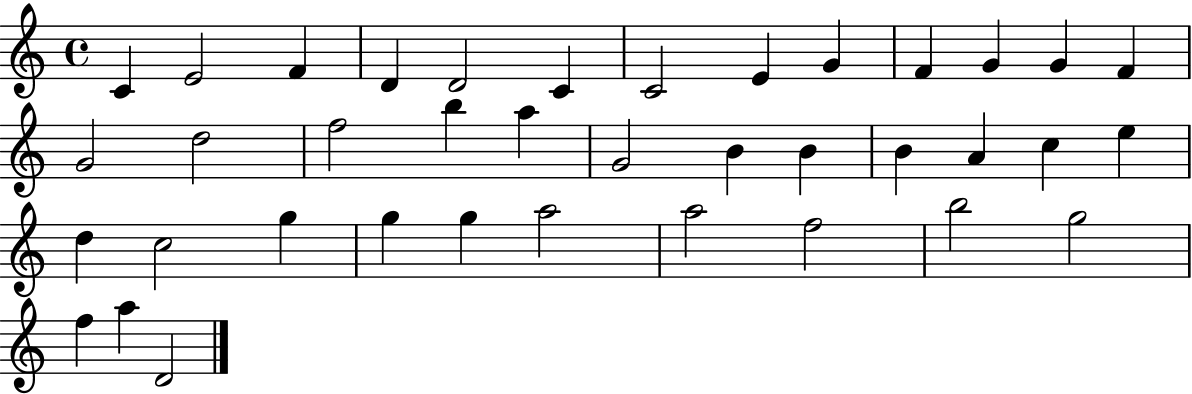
C4/q E4/h F4/q D4/q D4/h C4/q C4/h E4/q G4/q F4/q G4/q G4/q F4/q G4/h D5/h F5/h B5/q A5/q G4/h B4/q B4/q B4/q A4/q C5/q E5/q D5/q C5/h G5/q G5/q G5/q A5/h A5/h F5/h B5/h G5/h F5/q A5/q D4/h